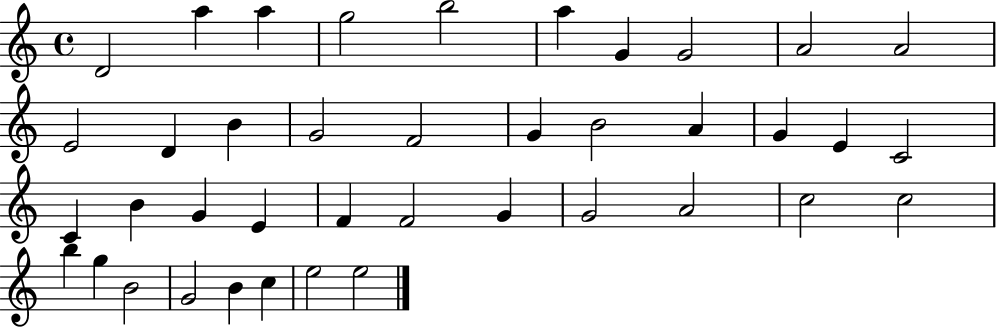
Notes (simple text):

D4/h A5/q A5/q G5/h B5/h A5/q G4/q G4/h A4/h A4/h E4/h D4/q B4/q G4/h F4/h G4/q B4/h A4/q G4/q E4/q C4/h C4/q B4/q G4/q E4/q F4/q F4/h G4/q G4/h A4/h C5/h C5/h B5/q G5/q B4/h G4/h B4/q C5/q E5/h E5/h